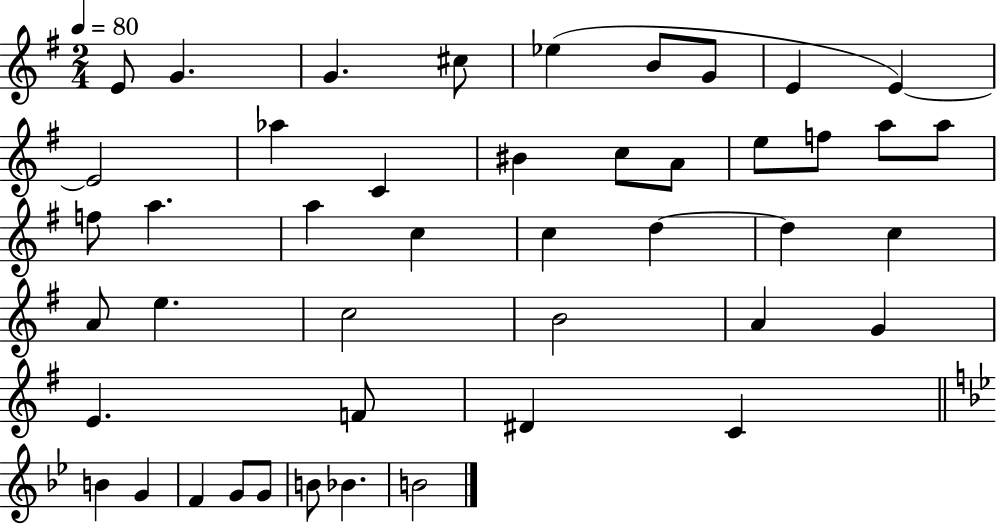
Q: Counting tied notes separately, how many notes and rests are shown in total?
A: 45